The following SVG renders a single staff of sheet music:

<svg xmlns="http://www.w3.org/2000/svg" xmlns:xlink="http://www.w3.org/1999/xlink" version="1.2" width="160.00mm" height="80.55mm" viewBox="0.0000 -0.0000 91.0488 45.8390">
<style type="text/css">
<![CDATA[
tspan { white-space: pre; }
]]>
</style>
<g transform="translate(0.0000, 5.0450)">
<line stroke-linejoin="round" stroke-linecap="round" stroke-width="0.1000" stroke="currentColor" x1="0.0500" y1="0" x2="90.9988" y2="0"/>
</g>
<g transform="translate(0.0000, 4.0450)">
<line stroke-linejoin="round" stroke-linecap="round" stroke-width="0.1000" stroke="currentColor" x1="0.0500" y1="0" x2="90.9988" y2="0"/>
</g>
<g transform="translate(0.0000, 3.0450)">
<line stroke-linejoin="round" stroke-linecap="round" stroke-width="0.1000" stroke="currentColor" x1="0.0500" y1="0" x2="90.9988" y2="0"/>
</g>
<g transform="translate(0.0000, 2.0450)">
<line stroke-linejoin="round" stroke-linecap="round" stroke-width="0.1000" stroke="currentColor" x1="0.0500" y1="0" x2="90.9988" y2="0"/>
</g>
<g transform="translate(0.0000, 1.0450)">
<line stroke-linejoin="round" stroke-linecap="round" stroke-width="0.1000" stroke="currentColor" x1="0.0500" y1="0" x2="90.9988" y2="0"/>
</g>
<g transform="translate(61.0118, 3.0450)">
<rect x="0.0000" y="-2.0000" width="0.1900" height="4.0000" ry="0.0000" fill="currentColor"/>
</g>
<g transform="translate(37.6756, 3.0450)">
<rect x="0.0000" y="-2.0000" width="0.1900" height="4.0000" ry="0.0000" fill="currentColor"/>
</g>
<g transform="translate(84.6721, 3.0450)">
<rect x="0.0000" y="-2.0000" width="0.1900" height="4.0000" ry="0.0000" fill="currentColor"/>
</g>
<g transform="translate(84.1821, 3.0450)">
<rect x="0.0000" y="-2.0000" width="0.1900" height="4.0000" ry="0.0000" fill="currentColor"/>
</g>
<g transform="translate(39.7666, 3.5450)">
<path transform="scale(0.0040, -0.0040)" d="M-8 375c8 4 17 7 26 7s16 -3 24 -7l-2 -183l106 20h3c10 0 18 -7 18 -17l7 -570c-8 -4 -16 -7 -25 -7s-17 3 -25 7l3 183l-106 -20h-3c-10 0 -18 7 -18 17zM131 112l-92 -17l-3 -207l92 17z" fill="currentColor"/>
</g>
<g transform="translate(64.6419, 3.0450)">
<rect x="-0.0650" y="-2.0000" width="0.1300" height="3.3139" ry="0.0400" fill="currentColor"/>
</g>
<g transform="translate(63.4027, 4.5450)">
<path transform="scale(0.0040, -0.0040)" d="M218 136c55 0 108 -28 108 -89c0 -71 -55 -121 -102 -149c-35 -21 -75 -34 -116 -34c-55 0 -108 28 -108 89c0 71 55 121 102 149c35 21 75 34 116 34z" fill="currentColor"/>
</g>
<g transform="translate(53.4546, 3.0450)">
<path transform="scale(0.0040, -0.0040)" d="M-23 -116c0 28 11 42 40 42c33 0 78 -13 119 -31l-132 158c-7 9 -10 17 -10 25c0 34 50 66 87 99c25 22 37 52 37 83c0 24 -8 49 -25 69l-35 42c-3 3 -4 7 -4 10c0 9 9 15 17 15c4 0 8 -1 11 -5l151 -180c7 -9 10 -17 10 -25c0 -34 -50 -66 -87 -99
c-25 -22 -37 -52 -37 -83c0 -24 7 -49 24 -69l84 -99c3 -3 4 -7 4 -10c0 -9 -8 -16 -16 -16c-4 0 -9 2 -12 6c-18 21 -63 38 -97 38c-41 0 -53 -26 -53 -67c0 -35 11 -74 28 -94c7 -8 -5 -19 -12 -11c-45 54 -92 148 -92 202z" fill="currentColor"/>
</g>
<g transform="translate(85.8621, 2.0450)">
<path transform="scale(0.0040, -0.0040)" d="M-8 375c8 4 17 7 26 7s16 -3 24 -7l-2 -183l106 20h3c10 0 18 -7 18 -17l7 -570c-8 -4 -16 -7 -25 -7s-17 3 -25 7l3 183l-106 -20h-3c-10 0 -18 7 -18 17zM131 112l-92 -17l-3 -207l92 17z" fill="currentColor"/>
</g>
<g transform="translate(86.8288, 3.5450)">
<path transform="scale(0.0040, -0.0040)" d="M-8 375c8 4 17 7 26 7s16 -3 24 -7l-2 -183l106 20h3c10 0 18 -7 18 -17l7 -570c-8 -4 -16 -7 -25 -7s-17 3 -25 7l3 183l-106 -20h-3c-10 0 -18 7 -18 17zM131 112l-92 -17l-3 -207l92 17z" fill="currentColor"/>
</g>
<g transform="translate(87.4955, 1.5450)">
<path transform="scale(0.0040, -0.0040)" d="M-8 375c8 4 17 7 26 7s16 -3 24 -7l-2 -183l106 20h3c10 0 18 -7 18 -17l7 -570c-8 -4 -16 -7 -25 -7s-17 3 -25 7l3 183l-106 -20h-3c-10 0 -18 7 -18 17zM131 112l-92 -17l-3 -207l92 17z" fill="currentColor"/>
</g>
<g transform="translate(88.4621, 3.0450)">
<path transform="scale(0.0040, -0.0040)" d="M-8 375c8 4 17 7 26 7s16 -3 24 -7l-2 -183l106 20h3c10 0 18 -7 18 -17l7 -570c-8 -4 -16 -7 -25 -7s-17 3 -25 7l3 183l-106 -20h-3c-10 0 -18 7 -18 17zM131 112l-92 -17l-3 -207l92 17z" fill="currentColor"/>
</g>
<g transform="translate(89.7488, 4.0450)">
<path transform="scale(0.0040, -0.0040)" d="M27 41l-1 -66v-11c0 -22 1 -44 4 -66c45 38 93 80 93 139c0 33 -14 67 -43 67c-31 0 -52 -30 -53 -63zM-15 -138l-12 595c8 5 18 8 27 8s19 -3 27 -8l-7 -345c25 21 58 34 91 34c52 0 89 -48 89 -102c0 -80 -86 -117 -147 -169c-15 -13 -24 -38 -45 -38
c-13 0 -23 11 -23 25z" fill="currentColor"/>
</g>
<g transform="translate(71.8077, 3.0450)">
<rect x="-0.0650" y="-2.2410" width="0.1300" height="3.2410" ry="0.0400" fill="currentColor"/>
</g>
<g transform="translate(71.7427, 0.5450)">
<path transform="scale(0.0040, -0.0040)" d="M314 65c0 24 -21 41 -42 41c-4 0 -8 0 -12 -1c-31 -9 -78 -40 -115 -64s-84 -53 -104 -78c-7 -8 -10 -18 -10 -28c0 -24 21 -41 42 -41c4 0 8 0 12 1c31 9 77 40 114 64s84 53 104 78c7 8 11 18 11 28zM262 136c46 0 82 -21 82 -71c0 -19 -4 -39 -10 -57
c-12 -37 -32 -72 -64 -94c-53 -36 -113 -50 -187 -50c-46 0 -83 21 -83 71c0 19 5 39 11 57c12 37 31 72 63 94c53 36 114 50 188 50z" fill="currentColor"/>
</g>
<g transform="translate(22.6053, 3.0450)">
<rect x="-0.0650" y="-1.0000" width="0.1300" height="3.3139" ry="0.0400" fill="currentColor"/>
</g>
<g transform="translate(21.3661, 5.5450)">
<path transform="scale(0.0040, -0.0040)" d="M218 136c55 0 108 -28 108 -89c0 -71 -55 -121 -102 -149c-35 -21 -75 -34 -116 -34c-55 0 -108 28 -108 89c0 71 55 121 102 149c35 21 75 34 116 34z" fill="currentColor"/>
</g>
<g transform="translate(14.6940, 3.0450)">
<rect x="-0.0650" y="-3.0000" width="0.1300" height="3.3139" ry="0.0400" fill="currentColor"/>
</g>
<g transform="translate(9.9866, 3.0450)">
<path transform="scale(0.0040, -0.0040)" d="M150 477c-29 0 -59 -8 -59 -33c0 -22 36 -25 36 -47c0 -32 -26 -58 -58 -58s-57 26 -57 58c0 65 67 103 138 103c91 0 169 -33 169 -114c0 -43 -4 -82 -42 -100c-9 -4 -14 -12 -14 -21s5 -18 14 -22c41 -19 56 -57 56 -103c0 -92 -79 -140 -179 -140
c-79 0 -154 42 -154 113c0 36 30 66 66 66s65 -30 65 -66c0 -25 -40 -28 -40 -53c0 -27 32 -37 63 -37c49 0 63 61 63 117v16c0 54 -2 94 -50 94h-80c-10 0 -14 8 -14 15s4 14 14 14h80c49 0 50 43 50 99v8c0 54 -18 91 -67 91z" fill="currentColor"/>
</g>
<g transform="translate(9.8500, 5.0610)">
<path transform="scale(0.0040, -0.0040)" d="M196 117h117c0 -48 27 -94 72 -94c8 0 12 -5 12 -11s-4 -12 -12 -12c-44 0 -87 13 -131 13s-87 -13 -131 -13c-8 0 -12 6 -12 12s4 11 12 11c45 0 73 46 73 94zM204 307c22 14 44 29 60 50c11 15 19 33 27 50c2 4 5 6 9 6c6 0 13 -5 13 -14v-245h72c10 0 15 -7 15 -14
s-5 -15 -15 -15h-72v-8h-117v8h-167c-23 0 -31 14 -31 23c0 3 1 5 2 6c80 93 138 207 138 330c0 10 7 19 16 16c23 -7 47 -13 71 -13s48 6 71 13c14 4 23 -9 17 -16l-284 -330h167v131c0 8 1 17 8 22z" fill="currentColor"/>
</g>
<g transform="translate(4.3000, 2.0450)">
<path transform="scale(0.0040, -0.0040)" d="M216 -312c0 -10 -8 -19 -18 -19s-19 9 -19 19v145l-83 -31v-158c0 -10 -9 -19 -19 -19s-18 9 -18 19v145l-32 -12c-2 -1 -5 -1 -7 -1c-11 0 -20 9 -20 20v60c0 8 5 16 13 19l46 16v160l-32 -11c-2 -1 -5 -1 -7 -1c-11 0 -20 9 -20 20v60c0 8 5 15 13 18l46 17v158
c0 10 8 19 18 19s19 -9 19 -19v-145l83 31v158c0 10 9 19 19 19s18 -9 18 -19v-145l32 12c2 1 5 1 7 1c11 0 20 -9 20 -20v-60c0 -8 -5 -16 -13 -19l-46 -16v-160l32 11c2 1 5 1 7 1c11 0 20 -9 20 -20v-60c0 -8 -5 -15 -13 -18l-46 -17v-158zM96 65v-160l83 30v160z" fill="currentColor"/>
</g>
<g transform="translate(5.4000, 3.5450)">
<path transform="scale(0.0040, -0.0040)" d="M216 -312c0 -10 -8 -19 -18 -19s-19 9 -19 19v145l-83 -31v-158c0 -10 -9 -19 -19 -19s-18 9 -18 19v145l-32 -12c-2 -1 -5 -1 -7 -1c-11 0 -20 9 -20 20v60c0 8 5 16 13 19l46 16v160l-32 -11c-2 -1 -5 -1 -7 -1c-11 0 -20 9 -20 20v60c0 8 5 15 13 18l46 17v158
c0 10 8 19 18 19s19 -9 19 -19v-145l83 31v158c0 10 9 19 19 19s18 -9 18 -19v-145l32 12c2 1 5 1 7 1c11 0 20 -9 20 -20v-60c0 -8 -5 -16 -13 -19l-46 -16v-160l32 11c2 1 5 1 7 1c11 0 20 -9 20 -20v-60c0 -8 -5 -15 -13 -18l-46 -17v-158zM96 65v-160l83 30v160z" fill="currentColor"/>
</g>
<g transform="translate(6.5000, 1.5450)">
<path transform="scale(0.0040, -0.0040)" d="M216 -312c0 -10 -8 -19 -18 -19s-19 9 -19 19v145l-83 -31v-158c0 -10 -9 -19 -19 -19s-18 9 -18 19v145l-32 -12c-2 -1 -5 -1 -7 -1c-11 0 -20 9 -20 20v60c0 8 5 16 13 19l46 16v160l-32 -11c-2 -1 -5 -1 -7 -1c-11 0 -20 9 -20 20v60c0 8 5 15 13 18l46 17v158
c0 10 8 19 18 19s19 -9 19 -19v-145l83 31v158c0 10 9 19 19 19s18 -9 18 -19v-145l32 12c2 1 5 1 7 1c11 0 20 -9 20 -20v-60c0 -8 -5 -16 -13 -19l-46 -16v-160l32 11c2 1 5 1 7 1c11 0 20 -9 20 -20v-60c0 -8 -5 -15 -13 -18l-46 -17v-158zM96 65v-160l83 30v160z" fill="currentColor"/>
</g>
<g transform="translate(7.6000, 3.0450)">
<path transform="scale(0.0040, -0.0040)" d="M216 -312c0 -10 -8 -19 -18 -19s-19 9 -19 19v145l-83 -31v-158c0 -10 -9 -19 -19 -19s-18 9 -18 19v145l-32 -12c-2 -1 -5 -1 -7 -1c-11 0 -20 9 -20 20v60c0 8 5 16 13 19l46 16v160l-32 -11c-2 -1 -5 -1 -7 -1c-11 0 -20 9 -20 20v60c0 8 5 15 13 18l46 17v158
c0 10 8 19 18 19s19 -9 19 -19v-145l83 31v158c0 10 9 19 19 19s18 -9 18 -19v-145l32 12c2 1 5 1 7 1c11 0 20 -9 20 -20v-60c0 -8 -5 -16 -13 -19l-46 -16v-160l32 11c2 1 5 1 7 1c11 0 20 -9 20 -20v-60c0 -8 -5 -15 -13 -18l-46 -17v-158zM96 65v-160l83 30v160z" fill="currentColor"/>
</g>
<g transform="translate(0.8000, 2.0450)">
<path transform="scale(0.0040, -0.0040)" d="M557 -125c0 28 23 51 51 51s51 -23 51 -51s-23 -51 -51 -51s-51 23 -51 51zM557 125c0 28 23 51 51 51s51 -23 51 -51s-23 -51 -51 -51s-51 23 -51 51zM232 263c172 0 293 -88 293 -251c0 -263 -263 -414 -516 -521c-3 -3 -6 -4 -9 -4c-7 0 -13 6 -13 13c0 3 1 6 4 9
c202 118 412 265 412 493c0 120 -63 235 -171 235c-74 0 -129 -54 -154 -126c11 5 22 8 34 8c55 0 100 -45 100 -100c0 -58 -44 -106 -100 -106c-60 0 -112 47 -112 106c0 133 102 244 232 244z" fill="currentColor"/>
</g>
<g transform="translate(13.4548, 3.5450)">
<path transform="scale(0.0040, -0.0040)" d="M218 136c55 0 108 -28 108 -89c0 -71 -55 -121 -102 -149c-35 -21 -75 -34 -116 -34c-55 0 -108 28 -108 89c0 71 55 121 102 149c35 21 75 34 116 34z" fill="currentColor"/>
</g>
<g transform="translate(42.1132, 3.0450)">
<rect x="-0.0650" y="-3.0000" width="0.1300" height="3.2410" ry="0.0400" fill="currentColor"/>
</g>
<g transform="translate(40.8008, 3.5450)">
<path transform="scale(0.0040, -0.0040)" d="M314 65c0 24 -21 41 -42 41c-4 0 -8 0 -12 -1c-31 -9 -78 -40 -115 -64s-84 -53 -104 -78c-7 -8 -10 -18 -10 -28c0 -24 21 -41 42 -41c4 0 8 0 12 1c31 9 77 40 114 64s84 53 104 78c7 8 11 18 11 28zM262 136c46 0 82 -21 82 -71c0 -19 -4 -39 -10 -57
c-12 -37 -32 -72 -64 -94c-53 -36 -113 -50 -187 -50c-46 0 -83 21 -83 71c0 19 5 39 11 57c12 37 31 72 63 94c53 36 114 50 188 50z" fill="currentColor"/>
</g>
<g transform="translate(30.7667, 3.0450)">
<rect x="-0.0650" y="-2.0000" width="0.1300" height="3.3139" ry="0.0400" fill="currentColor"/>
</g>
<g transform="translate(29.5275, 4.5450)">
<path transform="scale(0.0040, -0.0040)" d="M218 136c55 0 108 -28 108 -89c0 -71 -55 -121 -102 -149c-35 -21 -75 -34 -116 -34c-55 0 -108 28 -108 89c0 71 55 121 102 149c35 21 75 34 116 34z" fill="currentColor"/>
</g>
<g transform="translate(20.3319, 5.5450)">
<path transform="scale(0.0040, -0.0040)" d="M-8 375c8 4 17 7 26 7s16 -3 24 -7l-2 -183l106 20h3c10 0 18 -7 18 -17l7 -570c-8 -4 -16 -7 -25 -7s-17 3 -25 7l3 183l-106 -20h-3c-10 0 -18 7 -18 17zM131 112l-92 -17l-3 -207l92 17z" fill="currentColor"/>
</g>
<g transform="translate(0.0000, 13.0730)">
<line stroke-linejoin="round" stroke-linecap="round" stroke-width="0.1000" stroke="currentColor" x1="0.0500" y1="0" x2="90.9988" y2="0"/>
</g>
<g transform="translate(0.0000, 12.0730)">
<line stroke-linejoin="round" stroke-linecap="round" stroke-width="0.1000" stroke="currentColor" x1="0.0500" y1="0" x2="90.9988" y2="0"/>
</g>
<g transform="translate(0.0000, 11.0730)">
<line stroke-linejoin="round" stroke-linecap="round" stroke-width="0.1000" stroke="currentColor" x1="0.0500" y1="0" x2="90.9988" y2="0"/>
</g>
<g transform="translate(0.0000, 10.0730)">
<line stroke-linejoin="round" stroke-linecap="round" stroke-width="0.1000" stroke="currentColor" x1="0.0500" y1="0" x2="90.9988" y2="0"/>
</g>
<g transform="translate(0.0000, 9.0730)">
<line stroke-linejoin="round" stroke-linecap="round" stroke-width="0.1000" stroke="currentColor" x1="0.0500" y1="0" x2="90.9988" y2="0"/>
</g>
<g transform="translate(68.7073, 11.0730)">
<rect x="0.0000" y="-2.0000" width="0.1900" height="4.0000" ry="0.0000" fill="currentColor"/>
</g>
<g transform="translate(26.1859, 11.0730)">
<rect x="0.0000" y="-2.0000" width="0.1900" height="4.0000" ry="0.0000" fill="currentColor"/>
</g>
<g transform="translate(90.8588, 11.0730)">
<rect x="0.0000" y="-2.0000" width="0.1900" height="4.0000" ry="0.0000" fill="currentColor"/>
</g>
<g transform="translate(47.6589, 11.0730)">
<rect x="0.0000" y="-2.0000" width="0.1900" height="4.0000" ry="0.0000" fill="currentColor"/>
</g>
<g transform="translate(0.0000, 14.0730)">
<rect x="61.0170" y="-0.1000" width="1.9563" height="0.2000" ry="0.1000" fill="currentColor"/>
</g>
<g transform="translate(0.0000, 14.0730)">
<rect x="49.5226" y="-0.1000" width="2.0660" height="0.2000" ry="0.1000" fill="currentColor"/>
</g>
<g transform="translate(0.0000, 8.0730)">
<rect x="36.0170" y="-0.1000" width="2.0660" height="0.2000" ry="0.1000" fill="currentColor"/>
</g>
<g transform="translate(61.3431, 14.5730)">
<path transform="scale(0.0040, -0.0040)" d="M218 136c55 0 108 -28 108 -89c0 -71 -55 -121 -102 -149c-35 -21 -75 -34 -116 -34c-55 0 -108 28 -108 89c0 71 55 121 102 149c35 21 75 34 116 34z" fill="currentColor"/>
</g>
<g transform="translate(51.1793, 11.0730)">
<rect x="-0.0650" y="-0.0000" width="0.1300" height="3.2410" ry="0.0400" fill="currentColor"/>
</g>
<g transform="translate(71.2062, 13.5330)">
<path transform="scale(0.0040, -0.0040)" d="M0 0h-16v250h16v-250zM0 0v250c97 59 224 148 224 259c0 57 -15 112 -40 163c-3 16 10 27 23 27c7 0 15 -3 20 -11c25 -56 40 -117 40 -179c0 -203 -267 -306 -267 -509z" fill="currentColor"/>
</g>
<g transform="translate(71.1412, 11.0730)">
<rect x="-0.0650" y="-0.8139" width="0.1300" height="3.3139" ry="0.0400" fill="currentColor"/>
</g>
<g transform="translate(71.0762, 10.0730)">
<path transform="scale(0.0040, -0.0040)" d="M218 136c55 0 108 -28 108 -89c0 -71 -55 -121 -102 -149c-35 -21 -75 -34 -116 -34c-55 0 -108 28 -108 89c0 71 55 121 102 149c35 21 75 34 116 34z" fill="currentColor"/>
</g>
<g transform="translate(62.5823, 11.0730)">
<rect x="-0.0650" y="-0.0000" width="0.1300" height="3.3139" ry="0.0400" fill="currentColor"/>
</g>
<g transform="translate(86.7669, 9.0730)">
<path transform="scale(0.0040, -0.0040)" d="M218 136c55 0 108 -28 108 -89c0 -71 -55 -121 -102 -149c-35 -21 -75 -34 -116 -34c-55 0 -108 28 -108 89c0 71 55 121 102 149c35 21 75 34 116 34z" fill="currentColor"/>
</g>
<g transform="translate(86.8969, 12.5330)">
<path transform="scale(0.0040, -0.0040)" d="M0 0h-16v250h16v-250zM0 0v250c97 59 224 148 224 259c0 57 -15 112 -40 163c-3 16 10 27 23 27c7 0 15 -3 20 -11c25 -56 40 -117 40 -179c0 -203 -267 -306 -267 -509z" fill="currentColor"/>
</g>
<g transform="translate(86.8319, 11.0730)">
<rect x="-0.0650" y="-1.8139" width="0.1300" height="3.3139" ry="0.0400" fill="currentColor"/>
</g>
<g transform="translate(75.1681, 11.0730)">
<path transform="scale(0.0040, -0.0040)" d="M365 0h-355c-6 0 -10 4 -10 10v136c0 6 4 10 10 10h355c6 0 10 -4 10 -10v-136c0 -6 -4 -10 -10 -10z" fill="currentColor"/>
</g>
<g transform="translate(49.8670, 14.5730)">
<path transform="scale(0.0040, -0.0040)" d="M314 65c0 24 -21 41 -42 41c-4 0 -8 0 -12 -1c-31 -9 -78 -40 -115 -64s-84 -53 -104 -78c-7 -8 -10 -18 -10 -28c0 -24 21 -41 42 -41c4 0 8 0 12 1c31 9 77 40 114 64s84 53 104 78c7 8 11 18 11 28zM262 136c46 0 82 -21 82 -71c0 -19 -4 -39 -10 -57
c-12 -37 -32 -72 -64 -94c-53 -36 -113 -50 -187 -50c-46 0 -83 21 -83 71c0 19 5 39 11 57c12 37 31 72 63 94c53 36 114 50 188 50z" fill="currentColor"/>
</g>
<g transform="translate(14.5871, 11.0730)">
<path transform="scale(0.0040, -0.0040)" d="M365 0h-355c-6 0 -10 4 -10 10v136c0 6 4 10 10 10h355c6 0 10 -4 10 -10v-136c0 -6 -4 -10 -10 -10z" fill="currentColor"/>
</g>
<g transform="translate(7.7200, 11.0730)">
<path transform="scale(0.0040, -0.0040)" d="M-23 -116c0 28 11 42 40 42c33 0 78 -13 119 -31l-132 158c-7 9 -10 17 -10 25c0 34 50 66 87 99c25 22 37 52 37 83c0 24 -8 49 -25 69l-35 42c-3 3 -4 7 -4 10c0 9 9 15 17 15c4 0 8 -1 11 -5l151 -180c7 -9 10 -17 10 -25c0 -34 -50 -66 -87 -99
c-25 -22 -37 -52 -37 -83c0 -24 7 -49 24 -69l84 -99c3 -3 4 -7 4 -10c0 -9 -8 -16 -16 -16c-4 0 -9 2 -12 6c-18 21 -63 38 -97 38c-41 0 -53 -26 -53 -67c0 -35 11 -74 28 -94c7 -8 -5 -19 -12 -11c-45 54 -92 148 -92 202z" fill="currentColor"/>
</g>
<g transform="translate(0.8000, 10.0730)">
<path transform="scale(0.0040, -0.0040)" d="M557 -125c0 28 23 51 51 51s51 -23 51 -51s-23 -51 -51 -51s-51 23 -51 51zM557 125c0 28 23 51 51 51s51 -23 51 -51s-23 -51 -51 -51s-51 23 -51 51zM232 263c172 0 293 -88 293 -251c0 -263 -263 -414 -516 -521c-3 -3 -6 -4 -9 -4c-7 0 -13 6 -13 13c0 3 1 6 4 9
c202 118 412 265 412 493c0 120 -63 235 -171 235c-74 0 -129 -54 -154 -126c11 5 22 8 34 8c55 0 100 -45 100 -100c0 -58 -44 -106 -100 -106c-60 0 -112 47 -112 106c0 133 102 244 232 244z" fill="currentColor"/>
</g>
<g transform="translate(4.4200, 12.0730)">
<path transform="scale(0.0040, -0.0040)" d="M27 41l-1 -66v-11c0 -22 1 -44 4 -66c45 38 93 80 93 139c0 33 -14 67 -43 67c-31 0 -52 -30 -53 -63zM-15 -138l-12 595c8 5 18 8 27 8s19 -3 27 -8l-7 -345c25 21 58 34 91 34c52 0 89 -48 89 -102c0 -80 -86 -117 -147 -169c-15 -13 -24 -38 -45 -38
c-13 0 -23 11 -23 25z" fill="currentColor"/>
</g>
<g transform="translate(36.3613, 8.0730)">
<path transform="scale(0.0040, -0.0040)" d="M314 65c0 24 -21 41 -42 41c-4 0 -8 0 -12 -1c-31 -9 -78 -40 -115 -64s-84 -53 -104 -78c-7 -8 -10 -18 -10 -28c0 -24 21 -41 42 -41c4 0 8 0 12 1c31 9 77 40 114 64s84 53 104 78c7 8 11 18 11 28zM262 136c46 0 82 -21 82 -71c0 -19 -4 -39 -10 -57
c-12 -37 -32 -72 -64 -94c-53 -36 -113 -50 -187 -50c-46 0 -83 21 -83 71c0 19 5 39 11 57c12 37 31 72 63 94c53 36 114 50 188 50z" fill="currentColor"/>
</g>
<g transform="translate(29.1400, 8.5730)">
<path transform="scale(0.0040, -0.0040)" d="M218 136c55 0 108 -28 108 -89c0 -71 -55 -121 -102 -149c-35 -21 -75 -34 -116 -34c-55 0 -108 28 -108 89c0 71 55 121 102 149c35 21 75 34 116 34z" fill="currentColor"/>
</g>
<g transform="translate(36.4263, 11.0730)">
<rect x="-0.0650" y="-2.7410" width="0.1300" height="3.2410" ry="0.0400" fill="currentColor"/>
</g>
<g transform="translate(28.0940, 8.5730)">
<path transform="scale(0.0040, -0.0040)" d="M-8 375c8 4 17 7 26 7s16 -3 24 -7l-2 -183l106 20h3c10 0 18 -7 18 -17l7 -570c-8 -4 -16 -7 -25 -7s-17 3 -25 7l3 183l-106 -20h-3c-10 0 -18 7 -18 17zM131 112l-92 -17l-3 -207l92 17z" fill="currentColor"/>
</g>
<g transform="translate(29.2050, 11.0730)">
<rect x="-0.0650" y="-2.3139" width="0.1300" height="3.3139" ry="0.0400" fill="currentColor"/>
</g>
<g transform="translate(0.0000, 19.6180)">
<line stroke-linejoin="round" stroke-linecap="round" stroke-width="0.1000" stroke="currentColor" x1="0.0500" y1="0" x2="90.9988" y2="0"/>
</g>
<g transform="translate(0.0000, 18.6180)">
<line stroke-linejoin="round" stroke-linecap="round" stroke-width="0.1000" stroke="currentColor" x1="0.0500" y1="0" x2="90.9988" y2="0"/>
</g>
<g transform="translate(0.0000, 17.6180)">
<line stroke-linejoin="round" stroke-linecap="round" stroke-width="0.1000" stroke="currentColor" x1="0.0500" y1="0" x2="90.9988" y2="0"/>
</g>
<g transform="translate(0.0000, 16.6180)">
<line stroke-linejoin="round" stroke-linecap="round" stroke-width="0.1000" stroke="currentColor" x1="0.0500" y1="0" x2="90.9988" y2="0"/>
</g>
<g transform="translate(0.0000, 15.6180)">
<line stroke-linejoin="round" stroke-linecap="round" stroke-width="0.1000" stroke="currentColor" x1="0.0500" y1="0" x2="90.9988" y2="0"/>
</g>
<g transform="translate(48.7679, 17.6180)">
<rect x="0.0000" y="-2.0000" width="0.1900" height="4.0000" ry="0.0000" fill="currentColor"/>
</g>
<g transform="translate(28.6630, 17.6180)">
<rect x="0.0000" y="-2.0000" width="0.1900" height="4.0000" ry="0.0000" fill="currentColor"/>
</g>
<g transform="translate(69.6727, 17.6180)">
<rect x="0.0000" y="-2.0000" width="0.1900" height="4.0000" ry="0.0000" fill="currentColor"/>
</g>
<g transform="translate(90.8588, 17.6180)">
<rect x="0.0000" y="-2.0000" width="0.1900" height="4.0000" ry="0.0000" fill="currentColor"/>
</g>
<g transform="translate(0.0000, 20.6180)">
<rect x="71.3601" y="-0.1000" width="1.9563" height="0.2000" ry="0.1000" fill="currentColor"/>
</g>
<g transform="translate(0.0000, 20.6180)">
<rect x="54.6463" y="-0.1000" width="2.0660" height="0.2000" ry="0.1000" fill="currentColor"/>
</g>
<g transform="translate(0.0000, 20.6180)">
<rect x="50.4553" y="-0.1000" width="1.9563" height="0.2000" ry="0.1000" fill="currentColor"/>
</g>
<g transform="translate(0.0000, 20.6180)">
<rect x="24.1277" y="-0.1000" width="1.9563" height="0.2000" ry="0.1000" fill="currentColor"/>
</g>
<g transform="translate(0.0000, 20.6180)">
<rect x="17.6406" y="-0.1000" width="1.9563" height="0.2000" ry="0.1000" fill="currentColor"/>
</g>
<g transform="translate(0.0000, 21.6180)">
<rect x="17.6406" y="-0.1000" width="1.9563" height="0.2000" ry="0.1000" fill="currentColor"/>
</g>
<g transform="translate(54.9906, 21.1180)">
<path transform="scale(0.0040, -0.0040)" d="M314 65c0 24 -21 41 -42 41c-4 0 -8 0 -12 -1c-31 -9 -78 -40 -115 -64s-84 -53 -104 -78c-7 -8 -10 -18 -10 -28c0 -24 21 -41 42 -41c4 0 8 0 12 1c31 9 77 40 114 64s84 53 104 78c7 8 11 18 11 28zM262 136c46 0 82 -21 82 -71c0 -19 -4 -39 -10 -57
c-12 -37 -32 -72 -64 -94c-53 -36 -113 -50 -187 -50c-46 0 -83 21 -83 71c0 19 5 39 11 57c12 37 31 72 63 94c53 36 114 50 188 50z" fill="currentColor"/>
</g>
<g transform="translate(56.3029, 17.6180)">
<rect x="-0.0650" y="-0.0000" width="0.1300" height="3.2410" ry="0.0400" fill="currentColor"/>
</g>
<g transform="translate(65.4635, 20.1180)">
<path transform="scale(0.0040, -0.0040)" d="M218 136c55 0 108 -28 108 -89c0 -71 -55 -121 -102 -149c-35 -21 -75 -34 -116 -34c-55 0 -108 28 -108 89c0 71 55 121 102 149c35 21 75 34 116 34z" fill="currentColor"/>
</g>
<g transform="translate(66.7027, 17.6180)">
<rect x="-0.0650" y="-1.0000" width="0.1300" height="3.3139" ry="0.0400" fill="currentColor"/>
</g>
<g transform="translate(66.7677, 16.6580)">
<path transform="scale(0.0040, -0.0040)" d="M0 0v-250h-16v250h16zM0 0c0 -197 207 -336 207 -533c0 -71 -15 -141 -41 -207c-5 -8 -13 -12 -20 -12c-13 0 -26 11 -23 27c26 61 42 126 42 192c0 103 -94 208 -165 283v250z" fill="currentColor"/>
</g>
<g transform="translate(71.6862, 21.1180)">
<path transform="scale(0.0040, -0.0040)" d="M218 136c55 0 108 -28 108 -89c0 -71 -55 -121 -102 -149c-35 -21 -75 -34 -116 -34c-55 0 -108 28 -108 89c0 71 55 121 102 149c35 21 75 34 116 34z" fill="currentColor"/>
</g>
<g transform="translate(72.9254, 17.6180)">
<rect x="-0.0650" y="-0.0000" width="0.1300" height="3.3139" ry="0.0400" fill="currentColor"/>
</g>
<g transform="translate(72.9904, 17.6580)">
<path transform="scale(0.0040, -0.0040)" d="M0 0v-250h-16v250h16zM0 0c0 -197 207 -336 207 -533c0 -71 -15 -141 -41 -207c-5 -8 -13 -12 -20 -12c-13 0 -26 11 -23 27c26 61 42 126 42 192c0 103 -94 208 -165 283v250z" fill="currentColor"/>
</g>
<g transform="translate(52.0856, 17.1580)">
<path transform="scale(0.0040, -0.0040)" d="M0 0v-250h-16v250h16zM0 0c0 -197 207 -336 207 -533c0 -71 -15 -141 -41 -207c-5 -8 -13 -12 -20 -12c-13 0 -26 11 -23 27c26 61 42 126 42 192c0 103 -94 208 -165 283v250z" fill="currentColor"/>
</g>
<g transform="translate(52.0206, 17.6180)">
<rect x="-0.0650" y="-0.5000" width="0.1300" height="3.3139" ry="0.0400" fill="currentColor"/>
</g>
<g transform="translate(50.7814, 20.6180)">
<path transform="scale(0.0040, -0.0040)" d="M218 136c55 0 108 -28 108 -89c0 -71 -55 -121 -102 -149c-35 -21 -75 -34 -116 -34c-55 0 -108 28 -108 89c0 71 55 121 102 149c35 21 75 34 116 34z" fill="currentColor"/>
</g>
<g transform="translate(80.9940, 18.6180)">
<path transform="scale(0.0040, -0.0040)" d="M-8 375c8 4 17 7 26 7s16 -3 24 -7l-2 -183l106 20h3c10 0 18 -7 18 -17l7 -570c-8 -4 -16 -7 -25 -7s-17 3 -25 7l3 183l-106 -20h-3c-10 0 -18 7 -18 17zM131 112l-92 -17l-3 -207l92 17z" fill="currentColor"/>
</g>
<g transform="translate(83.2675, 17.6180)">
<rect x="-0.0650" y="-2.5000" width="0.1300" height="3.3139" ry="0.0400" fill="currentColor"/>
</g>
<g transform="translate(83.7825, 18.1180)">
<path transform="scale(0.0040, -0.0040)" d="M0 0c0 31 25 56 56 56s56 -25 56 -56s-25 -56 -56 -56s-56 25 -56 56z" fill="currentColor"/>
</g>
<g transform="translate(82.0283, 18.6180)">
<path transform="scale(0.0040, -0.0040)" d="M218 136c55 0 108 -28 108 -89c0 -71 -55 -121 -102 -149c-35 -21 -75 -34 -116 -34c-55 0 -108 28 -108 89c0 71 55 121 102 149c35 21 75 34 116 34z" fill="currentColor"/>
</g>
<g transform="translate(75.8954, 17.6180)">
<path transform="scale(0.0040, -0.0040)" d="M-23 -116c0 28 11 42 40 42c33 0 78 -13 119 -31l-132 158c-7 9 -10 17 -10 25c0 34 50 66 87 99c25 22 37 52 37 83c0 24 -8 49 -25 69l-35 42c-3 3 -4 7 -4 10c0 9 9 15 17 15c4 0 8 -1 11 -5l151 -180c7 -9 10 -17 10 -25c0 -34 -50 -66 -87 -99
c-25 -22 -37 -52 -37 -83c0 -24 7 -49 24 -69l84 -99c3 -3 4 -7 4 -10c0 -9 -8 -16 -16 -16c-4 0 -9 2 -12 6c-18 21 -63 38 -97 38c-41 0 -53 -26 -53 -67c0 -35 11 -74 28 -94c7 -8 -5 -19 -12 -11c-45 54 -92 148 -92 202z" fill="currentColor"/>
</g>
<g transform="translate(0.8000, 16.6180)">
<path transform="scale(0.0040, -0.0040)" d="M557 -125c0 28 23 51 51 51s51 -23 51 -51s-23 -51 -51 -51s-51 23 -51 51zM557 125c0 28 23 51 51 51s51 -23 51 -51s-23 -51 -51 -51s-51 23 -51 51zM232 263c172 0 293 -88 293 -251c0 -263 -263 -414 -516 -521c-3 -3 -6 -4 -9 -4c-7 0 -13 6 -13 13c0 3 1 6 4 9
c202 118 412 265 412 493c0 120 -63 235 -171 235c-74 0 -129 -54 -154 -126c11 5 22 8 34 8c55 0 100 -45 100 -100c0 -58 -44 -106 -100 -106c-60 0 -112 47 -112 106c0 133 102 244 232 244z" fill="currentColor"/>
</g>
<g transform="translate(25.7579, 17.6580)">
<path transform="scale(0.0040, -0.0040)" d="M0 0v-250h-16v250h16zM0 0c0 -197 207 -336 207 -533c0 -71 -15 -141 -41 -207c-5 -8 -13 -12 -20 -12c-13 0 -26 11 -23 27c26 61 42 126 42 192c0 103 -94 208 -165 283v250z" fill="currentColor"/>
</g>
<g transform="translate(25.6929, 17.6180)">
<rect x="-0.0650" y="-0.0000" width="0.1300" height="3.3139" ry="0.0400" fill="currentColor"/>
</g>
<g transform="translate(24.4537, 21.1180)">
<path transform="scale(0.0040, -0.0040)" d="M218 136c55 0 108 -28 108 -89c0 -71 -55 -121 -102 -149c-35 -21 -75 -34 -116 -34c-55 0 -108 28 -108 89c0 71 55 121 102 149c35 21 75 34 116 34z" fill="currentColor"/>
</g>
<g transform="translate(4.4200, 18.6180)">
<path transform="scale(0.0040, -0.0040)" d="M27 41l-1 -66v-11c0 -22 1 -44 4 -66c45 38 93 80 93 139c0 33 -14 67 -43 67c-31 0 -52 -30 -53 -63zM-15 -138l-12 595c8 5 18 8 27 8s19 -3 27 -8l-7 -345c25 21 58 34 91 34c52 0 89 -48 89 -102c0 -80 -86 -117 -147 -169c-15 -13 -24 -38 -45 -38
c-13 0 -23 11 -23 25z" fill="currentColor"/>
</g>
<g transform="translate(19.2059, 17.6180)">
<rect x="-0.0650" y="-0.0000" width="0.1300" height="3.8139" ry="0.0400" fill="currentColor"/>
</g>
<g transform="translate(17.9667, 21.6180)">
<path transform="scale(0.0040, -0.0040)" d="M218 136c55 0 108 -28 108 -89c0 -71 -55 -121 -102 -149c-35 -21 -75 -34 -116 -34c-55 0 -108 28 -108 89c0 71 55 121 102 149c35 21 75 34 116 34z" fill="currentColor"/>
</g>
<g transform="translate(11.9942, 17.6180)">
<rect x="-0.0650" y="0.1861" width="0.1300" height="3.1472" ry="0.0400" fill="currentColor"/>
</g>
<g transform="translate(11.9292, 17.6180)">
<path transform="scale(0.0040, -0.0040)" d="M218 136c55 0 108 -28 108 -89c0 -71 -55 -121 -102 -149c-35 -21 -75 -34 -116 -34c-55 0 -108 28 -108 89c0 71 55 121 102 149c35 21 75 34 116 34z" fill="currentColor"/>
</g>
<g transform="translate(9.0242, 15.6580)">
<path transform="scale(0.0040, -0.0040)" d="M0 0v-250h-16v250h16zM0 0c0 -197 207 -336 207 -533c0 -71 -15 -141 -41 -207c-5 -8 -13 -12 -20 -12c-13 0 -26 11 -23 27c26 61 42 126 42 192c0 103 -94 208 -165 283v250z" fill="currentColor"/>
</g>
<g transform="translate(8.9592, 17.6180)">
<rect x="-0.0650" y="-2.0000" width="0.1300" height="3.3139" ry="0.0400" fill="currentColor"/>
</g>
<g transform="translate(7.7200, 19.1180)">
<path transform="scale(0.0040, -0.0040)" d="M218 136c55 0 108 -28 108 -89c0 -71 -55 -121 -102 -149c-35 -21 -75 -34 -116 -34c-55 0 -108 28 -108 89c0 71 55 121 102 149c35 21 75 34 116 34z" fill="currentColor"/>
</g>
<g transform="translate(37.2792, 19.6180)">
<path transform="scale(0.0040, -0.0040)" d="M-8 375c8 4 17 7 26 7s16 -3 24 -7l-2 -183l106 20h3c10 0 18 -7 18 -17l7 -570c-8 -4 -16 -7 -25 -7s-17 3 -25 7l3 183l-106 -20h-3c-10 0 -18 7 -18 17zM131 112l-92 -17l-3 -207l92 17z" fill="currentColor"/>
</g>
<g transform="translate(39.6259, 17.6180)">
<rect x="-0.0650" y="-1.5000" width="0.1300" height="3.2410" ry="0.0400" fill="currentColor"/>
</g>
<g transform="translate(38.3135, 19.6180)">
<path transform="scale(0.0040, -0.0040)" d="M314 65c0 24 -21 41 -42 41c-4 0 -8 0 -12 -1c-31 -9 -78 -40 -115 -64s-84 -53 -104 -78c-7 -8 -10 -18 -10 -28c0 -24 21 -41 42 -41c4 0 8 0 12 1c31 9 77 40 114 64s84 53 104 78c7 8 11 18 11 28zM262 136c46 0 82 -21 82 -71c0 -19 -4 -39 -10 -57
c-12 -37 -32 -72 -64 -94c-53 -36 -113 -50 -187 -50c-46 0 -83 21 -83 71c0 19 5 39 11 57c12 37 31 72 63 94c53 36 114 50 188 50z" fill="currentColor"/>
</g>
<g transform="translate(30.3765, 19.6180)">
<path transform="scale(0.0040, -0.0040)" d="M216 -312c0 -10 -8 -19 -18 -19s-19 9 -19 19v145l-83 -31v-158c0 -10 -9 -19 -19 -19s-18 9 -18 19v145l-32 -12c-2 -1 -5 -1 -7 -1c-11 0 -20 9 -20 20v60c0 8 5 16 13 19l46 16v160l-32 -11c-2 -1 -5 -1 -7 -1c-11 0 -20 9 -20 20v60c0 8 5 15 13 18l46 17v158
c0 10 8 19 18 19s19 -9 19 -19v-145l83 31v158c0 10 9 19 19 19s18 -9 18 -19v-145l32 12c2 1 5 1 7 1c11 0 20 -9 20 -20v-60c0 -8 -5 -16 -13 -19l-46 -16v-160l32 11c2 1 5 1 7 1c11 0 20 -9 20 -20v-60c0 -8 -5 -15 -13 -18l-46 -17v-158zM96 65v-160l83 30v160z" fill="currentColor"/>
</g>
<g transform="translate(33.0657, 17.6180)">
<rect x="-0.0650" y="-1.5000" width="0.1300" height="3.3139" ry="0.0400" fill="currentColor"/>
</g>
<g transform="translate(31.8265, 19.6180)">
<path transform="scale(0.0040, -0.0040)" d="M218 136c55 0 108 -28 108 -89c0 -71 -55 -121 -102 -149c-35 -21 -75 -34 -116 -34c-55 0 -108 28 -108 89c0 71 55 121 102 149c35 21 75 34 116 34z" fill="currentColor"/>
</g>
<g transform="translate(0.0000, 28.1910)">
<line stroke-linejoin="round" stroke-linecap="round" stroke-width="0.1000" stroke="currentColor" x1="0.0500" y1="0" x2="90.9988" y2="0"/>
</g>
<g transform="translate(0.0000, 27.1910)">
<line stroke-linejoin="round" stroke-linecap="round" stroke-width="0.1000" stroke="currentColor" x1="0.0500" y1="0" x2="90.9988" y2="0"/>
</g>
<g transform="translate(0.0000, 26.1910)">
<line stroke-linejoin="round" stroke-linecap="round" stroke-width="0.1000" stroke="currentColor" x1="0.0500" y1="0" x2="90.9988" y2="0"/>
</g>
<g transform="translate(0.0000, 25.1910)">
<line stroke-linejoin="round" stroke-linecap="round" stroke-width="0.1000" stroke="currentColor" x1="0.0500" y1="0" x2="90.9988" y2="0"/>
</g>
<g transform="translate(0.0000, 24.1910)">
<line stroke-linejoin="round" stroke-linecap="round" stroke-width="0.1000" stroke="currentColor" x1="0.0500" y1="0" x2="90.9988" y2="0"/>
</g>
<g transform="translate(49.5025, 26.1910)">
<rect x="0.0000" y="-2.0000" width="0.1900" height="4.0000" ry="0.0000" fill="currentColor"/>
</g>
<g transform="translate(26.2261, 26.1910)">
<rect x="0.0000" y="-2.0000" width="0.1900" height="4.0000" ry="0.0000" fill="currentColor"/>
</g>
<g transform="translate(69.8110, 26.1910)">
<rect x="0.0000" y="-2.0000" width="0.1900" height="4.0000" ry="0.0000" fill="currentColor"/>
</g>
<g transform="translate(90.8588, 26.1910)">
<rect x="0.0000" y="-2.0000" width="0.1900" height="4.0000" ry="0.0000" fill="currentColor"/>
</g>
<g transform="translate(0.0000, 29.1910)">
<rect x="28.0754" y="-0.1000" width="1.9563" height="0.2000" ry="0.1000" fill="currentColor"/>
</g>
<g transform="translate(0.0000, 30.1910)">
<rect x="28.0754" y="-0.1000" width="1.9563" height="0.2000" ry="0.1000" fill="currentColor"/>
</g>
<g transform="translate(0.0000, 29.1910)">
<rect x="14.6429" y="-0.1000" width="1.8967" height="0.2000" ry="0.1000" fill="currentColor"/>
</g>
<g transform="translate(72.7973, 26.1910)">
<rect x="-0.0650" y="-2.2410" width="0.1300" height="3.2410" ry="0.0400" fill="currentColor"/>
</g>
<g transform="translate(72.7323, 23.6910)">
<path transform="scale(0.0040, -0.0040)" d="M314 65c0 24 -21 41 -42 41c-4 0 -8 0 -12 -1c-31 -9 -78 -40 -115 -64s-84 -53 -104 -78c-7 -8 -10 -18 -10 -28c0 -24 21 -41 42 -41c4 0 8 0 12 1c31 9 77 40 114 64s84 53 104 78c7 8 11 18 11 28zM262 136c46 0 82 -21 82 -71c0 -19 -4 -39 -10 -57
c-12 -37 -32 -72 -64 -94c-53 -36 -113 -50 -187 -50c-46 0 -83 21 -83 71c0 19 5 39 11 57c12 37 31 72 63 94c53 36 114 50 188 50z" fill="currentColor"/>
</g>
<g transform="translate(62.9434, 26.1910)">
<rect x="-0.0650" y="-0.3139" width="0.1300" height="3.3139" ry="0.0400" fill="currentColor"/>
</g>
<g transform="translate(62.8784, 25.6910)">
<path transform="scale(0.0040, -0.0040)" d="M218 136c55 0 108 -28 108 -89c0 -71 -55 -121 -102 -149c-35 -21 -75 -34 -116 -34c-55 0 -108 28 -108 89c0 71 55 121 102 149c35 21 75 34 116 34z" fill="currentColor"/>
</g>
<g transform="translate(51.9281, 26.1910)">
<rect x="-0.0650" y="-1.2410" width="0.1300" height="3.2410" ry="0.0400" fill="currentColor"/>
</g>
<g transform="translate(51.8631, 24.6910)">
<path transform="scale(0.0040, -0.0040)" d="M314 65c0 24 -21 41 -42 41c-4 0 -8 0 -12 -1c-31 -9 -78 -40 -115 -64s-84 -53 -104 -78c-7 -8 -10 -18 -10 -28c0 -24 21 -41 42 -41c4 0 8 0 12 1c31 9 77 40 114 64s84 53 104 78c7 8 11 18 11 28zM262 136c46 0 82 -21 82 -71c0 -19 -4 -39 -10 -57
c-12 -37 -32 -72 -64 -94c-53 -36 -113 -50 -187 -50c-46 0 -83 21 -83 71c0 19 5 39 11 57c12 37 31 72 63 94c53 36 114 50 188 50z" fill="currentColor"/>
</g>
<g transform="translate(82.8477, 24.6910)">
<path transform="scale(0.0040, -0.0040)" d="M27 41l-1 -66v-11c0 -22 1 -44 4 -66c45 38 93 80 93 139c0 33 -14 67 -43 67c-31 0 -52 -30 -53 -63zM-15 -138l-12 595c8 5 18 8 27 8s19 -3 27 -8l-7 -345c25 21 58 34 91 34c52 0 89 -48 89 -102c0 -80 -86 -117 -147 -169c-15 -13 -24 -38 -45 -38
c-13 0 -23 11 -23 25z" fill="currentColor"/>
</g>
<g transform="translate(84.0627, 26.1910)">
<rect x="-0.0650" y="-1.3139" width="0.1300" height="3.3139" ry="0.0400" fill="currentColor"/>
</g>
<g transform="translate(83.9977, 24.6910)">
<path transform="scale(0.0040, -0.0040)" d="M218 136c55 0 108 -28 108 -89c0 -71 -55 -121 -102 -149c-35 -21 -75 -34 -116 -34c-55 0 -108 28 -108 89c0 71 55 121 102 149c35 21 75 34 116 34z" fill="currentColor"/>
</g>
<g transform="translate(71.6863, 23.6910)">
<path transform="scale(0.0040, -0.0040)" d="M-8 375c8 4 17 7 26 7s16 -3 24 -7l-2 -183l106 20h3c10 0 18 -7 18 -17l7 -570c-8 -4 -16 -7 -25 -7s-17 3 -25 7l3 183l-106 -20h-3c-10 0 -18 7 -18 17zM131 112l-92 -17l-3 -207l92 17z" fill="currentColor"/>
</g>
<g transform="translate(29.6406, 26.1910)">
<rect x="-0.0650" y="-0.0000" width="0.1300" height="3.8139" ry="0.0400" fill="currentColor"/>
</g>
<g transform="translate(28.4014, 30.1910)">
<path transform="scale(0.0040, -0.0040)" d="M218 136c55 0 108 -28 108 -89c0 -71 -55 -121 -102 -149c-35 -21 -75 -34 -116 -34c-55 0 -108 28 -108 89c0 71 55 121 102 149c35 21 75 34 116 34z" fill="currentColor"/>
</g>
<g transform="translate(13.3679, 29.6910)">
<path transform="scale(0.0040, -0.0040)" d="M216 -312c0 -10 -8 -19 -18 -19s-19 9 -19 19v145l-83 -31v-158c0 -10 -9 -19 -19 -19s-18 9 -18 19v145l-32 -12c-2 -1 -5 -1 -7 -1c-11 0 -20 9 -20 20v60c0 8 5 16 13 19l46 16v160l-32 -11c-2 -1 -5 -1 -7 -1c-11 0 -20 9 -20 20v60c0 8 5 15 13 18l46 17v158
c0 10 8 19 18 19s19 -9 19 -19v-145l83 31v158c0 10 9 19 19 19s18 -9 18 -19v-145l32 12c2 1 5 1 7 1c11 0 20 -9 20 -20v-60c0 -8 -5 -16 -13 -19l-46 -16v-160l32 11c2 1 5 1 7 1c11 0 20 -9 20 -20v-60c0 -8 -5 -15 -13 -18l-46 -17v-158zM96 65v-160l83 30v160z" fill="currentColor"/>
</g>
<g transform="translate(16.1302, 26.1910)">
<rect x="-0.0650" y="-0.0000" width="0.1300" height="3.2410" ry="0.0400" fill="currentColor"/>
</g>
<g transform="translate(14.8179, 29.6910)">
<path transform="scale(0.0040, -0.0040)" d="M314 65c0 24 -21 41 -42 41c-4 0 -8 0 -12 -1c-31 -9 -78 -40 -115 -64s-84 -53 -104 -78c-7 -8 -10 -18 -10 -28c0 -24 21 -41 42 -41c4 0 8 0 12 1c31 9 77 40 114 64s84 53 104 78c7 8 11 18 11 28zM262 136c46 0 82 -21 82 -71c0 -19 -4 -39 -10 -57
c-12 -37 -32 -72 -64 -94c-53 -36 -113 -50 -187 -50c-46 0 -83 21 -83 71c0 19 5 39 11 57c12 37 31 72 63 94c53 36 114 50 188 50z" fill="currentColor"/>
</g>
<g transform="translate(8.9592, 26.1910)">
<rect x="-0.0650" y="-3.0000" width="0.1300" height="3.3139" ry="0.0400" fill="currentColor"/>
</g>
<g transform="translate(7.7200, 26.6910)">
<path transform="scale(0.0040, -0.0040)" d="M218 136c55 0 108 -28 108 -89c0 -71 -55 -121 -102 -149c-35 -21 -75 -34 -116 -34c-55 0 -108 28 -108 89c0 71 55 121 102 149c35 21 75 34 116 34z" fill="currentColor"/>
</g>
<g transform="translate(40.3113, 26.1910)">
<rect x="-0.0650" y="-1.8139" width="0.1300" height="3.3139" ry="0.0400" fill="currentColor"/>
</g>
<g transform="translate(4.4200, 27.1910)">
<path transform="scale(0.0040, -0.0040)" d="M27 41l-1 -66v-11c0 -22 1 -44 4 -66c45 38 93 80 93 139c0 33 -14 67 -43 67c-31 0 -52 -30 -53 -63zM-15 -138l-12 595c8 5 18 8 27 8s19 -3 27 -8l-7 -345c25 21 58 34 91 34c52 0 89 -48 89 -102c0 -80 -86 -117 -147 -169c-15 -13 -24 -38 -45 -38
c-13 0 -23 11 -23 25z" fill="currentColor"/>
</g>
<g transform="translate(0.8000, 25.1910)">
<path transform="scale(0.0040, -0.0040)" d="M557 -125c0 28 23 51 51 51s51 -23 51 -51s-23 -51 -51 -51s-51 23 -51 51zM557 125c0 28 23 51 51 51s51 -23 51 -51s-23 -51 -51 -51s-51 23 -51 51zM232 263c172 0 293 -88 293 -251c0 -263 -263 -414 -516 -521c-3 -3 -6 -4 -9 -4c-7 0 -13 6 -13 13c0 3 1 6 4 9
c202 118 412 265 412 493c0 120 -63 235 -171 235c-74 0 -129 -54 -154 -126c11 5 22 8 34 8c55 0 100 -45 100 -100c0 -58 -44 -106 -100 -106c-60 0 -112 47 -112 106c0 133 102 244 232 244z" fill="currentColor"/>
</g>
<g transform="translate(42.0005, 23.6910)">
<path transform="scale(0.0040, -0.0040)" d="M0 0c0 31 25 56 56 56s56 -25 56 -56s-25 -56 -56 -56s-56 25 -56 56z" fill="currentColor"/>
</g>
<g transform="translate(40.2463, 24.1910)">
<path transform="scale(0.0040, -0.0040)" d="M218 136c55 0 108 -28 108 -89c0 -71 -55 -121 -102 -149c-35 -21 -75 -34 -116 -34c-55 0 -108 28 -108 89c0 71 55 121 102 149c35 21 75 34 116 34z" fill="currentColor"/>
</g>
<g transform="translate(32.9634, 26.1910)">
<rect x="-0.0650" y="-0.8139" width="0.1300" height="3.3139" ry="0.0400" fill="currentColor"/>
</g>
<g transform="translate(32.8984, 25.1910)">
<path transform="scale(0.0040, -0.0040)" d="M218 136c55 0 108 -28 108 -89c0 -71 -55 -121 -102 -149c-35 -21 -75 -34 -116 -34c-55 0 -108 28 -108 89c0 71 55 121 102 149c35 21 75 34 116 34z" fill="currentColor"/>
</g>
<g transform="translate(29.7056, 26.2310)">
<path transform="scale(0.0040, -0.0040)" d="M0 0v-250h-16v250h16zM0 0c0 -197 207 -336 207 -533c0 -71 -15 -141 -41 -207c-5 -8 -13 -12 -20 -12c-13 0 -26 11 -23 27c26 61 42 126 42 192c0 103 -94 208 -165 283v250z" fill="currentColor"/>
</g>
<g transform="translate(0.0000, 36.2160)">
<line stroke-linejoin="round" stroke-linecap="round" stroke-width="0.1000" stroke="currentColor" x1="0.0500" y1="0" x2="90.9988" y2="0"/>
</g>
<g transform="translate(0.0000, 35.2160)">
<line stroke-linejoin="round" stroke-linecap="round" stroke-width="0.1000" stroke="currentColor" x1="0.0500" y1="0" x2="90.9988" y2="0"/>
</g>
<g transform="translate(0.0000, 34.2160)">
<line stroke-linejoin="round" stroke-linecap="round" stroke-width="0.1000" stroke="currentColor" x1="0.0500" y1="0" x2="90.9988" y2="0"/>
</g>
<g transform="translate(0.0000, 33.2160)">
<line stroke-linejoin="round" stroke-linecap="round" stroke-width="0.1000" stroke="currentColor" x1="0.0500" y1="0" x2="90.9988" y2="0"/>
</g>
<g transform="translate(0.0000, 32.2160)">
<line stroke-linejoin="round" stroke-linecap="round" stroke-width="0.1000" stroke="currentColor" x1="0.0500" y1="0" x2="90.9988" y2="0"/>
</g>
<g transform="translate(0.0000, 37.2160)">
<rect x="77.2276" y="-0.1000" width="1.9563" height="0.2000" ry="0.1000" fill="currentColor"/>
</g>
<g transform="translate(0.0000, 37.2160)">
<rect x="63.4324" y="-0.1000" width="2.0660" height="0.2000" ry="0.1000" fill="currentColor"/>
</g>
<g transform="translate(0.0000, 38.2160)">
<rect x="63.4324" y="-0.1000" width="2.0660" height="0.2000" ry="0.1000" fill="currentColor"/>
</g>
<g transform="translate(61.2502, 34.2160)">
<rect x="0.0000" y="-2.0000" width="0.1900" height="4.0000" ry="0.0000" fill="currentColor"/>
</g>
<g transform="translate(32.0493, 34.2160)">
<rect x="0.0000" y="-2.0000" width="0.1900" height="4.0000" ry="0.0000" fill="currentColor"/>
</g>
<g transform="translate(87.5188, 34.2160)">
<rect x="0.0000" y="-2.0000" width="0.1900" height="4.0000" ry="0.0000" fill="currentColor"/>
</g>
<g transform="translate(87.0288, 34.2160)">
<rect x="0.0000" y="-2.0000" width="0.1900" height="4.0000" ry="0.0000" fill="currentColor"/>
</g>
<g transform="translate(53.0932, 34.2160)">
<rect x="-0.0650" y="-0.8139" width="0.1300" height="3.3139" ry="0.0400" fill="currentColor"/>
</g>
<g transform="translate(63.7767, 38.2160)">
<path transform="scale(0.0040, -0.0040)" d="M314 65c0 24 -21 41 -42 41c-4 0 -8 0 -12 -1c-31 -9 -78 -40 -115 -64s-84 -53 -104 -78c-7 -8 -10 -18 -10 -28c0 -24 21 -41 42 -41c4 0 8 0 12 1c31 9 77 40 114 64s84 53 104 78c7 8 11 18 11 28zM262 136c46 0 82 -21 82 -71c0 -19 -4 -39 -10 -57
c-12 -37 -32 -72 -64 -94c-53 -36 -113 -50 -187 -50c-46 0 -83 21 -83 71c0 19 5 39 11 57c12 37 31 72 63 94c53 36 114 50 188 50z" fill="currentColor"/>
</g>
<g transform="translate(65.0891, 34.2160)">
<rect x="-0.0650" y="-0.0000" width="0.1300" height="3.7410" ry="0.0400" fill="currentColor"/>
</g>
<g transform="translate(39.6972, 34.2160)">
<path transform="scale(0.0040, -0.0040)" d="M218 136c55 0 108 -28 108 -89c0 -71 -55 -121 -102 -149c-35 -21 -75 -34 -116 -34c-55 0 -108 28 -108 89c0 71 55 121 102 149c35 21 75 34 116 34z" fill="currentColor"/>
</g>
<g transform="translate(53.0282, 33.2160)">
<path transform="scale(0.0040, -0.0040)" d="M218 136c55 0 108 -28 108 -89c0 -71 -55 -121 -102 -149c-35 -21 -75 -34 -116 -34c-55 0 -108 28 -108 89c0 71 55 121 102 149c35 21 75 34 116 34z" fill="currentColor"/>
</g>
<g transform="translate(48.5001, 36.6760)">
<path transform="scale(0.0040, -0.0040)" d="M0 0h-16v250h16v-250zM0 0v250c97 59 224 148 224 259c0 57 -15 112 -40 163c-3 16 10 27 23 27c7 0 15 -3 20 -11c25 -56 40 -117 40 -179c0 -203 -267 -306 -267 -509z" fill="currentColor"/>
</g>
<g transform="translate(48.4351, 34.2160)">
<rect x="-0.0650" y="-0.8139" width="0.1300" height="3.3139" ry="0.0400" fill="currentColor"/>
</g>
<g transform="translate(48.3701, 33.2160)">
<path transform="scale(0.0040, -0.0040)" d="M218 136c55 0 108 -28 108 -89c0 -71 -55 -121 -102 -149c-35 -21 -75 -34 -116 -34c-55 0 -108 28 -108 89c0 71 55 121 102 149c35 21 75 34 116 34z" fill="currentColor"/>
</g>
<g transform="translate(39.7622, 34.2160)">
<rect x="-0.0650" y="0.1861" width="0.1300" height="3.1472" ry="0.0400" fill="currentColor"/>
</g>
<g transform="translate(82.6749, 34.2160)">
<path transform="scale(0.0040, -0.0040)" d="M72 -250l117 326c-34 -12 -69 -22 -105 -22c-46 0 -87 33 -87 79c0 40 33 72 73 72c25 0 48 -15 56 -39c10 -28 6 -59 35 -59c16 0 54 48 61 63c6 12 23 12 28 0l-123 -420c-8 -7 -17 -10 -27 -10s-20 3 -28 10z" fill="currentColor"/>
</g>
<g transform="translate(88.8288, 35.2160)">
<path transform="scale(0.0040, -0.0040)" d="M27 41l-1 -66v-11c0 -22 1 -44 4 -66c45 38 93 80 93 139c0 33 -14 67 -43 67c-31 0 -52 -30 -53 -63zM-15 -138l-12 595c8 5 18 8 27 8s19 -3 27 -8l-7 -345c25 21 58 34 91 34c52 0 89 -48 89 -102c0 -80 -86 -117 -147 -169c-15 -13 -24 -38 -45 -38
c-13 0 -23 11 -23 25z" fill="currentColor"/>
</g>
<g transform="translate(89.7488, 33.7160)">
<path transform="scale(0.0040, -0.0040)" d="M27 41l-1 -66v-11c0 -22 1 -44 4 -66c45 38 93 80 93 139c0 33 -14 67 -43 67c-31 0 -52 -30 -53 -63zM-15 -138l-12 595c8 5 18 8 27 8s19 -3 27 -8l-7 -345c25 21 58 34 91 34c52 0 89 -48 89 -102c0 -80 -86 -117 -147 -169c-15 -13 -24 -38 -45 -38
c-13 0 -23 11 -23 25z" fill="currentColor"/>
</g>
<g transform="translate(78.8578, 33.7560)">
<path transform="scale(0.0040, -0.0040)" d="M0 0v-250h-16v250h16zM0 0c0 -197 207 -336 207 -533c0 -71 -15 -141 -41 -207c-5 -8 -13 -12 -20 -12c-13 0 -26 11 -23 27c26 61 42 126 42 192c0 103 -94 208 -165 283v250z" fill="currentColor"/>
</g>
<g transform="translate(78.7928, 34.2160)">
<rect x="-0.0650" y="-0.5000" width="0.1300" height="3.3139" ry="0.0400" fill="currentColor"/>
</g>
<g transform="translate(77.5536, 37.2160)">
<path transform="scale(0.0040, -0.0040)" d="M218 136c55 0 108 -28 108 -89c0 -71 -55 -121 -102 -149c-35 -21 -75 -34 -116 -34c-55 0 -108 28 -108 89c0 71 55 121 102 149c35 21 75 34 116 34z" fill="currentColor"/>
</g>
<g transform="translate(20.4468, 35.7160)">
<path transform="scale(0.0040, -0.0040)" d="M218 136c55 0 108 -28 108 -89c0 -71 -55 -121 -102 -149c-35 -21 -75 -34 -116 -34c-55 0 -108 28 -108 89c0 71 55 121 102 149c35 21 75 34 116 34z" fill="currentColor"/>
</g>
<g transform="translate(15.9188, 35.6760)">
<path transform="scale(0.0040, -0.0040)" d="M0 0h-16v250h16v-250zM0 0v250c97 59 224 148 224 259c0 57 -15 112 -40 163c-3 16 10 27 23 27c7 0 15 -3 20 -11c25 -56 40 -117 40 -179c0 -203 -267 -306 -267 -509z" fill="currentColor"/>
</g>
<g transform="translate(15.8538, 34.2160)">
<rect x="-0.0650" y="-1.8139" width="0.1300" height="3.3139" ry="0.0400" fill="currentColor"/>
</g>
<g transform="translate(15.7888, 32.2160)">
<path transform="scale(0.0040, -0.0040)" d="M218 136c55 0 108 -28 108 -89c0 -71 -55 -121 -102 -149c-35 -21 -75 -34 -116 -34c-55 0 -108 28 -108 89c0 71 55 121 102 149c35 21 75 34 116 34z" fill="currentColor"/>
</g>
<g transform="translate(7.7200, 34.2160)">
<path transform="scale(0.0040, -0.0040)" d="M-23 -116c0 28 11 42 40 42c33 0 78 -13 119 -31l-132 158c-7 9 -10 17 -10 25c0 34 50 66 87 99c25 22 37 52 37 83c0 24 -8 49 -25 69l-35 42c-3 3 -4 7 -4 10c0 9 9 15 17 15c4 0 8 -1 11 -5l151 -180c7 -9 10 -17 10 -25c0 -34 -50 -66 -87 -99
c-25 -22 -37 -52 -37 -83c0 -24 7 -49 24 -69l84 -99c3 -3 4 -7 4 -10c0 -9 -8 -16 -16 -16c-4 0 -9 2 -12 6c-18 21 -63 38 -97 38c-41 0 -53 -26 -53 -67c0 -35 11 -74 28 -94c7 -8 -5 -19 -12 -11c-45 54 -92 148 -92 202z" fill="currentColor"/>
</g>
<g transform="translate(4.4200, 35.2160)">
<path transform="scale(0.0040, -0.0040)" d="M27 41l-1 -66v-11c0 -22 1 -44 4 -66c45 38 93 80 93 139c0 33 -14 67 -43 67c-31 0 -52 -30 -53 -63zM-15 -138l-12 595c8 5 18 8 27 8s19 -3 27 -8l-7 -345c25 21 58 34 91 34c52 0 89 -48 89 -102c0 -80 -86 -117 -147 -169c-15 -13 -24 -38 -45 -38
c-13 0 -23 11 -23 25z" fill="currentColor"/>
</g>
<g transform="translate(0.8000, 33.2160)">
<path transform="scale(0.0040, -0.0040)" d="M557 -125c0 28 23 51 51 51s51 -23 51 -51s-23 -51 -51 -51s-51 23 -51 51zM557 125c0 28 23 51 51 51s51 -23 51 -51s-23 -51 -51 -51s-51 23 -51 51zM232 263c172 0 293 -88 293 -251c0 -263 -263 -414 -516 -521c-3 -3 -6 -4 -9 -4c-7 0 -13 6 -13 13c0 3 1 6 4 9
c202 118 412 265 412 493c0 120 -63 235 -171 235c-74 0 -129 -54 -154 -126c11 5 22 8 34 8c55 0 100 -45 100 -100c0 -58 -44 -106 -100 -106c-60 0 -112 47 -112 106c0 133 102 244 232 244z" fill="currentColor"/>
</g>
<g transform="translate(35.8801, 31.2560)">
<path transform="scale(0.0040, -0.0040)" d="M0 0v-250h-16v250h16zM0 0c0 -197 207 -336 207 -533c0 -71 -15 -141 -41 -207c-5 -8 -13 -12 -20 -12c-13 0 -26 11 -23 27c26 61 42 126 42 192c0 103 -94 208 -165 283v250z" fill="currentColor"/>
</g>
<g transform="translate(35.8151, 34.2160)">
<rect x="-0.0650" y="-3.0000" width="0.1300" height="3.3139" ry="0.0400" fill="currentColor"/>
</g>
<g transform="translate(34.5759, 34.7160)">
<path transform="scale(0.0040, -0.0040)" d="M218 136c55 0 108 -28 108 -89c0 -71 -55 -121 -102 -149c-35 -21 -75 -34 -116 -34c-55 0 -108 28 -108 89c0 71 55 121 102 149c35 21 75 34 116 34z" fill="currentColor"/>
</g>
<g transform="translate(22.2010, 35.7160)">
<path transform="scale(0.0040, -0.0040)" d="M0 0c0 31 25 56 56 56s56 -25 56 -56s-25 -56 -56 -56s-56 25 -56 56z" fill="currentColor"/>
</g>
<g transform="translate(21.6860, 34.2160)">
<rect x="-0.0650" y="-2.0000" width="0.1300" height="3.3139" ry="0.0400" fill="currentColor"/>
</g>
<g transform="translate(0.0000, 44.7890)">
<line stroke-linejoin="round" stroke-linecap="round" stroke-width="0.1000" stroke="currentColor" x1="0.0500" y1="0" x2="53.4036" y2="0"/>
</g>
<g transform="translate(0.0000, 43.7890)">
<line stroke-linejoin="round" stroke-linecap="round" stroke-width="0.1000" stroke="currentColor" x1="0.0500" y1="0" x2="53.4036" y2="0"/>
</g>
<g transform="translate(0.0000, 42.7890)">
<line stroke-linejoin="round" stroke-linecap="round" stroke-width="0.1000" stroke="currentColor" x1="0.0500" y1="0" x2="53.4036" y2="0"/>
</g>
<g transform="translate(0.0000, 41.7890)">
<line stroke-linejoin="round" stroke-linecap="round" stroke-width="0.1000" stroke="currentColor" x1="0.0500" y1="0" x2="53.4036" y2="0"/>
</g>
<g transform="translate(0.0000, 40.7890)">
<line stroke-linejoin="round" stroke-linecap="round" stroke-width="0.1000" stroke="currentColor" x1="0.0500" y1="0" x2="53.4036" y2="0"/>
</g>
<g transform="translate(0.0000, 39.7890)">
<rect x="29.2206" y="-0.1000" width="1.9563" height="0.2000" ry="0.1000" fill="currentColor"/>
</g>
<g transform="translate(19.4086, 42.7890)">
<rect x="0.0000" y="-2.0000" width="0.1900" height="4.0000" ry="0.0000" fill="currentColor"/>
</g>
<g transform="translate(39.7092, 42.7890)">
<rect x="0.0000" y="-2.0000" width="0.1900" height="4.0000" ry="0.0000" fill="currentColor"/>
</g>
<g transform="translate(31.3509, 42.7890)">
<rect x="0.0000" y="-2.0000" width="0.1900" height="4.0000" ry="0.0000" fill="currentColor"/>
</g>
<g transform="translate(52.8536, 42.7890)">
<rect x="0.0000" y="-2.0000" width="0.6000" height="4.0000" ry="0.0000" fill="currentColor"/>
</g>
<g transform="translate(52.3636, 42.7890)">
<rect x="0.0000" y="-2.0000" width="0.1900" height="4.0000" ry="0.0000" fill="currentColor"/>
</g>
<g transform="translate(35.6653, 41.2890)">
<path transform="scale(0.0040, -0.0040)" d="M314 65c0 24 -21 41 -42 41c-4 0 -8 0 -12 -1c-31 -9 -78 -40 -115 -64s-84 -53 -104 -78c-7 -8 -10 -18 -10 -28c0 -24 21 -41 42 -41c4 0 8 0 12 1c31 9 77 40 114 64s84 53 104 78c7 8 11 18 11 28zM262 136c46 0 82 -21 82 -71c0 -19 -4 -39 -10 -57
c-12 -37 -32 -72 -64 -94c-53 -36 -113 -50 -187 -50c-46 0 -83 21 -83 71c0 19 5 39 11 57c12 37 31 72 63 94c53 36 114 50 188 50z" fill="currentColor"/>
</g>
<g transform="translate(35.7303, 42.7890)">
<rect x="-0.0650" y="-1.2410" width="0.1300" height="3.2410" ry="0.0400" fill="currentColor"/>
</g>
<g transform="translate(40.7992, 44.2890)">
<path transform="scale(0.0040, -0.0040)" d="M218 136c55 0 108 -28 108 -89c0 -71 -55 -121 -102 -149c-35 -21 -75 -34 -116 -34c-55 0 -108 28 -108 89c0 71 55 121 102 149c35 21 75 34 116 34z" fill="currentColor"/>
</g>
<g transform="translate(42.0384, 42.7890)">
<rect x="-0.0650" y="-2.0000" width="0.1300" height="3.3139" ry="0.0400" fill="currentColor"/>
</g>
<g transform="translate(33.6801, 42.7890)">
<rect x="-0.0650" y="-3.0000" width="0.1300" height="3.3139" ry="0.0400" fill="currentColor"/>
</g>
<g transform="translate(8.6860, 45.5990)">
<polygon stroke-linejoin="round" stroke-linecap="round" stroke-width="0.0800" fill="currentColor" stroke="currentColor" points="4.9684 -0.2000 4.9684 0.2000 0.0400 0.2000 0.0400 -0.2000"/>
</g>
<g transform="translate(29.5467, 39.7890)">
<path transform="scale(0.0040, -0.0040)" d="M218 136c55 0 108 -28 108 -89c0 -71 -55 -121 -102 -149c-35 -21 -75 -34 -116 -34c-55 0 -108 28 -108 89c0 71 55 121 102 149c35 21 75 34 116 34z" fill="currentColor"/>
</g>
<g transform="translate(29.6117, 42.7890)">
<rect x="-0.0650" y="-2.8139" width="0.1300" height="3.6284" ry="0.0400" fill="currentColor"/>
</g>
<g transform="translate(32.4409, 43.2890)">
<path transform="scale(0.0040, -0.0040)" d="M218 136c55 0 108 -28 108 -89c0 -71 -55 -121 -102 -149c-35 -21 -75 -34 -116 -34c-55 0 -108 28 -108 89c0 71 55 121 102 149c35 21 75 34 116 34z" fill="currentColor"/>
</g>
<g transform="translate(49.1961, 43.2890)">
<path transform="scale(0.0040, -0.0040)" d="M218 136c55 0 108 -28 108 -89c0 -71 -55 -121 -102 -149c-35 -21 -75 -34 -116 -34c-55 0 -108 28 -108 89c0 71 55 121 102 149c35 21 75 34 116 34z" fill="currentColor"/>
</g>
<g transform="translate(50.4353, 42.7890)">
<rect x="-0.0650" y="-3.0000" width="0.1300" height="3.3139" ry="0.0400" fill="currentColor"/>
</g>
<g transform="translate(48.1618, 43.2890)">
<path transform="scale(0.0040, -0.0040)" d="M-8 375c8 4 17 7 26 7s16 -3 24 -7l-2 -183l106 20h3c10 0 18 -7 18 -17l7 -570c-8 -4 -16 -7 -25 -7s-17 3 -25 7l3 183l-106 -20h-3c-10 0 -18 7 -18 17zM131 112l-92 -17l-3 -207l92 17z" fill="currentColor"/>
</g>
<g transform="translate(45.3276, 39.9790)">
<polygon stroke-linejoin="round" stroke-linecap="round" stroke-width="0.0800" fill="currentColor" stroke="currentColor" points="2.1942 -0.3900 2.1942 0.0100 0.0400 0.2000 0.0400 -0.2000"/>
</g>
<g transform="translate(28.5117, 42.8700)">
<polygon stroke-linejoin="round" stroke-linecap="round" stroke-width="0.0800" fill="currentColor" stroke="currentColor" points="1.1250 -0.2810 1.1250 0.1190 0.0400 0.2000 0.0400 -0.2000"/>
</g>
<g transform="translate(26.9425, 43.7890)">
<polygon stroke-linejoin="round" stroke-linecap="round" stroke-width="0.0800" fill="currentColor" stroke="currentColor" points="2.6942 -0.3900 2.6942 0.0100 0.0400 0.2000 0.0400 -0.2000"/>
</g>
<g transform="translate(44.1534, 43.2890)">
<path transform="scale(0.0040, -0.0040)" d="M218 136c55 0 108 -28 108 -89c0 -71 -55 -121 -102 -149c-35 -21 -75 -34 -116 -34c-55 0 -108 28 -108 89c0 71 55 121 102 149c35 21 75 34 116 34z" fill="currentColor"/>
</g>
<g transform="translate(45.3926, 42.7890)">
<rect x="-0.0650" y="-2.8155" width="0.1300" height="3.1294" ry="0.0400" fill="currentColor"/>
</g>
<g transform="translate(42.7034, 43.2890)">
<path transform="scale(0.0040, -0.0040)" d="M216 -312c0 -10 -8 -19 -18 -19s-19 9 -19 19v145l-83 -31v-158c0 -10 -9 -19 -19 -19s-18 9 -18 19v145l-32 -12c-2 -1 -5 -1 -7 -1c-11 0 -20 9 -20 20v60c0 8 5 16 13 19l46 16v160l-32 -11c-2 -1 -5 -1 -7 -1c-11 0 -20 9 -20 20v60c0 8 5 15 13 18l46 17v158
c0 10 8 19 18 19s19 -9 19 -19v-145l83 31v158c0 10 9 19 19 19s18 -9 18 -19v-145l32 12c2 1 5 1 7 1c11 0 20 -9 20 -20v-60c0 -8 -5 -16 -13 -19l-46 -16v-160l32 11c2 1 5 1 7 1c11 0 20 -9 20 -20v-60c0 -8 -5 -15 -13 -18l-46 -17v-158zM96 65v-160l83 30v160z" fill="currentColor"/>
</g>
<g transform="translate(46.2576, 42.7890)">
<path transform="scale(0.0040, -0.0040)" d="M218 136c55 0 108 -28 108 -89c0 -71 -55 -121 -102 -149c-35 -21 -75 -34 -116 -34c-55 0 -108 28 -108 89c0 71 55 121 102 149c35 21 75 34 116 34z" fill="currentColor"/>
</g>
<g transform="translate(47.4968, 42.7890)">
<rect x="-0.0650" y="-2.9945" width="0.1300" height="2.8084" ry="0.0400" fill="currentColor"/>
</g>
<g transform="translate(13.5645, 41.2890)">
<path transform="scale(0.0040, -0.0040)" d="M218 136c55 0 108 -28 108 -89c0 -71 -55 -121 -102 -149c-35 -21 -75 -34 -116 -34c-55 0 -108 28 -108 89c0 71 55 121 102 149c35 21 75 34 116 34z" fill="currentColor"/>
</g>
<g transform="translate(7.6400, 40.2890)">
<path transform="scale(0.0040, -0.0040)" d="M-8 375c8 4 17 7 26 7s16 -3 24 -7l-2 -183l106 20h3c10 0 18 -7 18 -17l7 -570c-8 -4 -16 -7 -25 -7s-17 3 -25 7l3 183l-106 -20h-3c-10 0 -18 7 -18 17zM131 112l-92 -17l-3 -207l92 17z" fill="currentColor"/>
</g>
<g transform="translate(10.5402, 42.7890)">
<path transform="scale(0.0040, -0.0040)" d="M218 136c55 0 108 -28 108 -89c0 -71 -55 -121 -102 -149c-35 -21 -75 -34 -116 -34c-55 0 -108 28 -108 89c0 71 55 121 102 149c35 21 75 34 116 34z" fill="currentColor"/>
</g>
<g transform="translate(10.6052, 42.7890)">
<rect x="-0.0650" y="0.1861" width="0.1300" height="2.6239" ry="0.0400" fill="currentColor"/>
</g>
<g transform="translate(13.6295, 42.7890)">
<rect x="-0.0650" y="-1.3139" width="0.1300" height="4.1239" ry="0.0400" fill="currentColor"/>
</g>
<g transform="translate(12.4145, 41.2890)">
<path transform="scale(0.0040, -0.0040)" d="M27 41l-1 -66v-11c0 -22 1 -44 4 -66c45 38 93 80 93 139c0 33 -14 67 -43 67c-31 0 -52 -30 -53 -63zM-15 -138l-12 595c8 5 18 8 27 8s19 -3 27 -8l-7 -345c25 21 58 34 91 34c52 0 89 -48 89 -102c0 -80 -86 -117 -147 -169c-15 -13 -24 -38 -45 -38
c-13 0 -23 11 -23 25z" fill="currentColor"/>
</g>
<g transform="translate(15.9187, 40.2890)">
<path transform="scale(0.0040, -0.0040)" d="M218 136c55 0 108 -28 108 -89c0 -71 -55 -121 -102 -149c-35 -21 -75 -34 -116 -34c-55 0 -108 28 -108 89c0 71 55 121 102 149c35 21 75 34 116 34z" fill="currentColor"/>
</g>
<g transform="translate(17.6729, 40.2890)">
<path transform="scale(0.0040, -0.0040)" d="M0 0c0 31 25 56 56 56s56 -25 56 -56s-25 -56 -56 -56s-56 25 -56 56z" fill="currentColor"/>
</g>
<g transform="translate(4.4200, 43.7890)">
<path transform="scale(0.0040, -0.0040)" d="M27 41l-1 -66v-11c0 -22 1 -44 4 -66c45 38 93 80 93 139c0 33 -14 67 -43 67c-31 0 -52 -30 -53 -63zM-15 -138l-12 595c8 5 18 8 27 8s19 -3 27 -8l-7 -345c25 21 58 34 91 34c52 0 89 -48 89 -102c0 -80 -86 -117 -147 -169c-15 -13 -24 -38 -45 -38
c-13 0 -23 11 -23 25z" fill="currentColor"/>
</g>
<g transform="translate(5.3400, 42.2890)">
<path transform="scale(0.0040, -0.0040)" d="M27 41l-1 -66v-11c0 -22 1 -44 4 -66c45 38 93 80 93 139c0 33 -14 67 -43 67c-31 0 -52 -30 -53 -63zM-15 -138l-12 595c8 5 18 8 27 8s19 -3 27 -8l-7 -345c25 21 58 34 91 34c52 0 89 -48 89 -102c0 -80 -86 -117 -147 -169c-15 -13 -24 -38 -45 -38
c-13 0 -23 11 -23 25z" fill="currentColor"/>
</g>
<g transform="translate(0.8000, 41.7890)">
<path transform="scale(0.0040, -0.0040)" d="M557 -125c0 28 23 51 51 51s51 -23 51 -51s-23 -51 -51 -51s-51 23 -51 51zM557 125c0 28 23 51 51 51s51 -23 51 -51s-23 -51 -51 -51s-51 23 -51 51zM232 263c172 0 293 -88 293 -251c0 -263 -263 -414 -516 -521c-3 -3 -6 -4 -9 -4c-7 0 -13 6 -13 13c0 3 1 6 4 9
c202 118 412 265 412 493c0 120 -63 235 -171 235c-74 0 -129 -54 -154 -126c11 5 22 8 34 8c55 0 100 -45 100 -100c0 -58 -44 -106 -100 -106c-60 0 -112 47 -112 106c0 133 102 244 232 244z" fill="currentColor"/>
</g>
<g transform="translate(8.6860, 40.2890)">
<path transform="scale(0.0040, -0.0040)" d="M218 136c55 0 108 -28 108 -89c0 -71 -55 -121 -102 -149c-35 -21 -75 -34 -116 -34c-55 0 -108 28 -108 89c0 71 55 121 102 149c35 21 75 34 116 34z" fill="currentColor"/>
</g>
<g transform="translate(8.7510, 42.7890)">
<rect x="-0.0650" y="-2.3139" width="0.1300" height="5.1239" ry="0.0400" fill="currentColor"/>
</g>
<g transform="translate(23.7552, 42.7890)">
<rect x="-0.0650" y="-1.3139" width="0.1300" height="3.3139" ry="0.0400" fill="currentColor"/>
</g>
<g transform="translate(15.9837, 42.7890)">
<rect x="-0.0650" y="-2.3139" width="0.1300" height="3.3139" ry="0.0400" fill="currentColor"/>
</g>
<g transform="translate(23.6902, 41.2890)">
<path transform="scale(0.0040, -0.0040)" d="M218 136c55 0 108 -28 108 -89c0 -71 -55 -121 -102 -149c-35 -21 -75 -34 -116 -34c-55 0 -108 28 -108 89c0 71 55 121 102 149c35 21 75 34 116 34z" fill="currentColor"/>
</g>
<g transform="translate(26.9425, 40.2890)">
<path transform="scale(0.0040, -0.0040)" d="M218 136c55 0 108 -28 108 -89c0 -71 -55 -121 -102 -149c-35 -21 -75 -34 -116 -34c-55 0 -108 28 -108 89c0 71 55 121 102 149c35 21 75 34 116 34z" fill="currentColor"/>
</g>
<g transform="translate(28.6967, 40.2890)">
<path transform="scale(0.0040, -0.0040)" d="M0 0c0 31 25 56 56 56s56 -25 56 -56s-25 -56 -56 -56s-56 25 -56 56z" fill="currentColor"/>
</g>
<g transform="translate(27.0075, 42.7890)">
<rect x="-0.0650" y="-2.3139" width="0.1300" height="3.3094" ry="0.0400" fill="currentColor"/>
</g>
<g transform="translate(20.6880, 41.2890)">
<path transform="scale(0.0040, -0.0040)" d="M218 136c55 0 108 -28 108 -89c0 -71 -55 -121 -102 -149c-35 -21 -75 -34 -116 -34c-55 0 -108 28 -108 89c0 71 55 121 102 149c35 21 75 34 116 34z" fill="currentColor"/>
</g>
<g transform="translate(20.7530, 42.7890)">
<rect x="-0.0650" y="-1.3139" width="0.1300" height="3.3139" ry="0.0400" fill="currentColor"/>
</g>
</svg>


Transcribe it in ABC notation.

X:1
T:
M:3/4
L:1/8
K:E clef=bass
C,2 =F,,2 A,,2 | =C,4 z2 | A,,2 B,4 ||
K:F clef=bass
z2 z4 | =B,2 C4 | D,,4 D,,2 | F, z4 A, |
A,, D,2 C,,2 D,, | ^G,,2 =G,,4 | E,, D,,4 F,, | D,, z2 =B,,3 |
C,2 ^D,,4 | C,, F,2 A,3 | G,4 E,2 | =B,4 _G,2 |
z2 A, A,,3 | C, D,2 F, F,2 | C,,4 E,, z ||
K:Gm clef=bass
=B, D, _G, =B,3 | G,2 G,2 B,3/2 C/2 | C,2 G,4 | A,,2 ^C, D, =C,2 |]